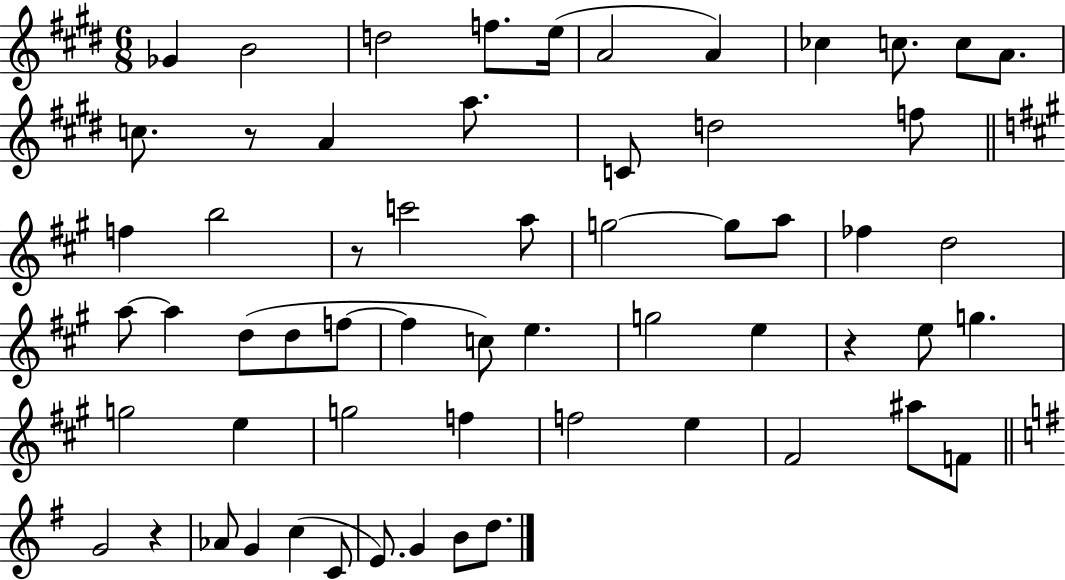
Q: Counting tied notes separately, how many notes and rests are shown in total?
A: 60